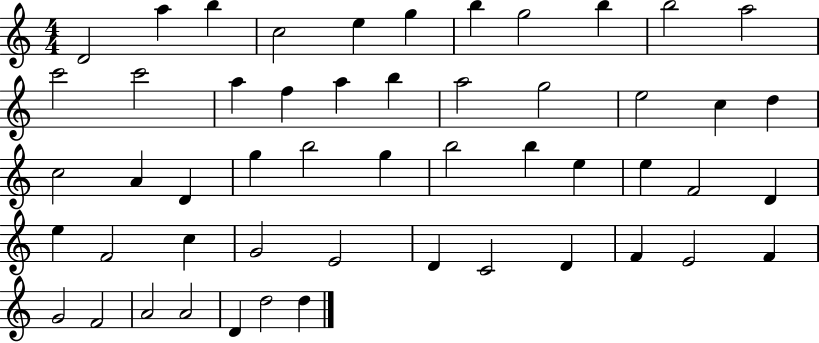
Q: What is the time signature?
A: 4/4